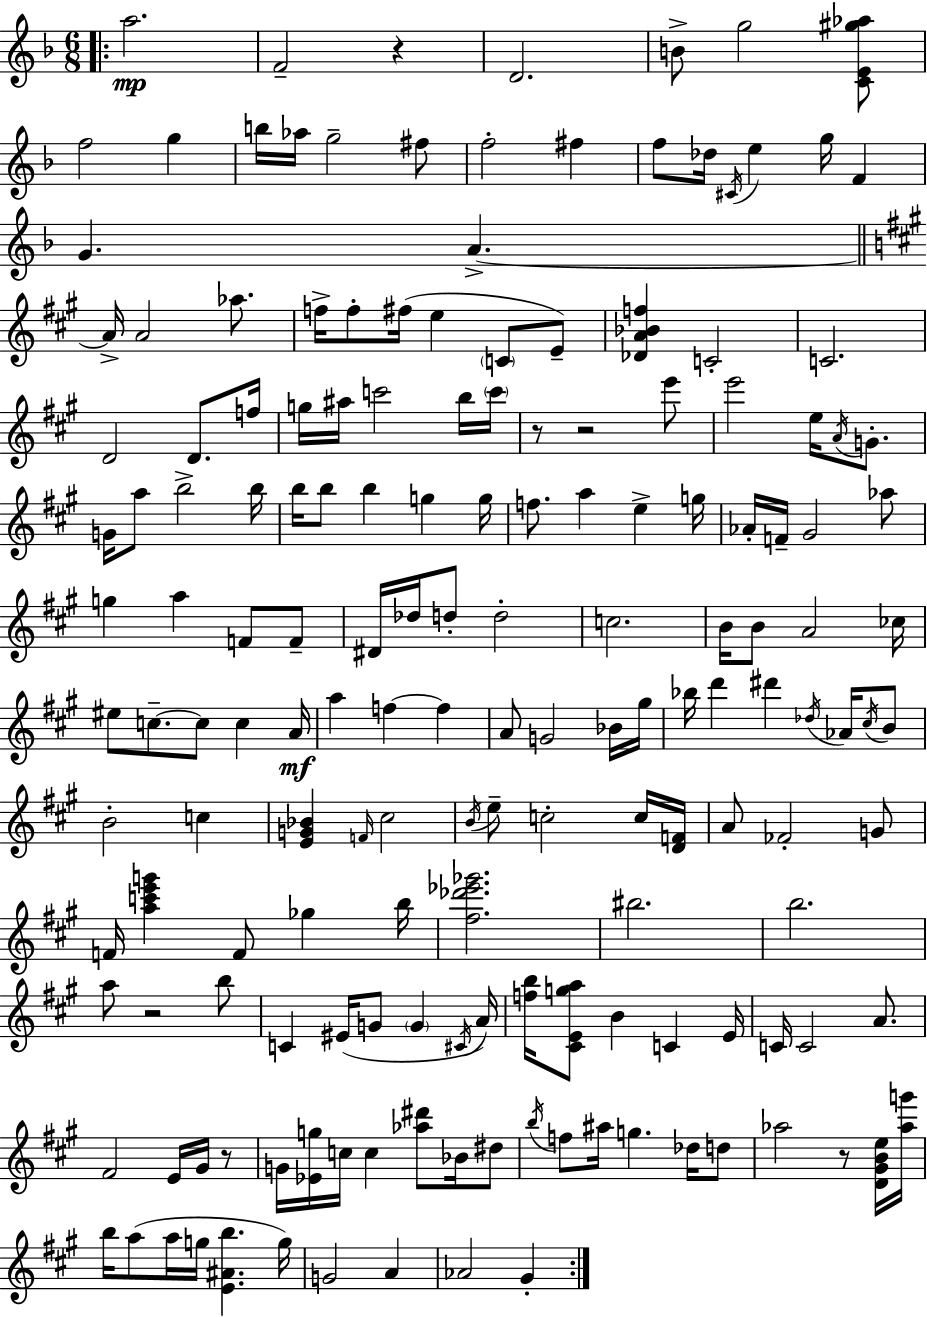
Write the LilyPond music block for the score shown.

{
  \clef treble
  \numericTimeSignature
  \time 6/8
  \key d \minor
  \repeat volta 2 { \bar ".|:" a''2.\mp | f'2-- r4 | d'2. | b'8-> g''2 <c' e' gis'' aes''>8 | \break f''2 g''4 | b''16 aes''16 g''2-- fis''8 | f''2-. fis''4 | f''8 des''16 \acciaccatura { cis'16 } e''4 g''16 f'4 | \break g'4. a'4.->~ | \bar "||" \break \key a \major a'16-> a'2 aes''8. | f''16-> f''8-. fis''16( e''4 \parenthesize c'8 e'8--) | <des' a' bes' f''>4 c'2-. | c'2. | \break d'2 d'8. f''16 | g''16 ais''16 c'''2 b''16 \parenthesize c'''16 | r8 r2 e'''8 | e'''2 e''16 \acciaccatura { a'16 } g'8.-. | \break g'16 a''8 b''2-> b''16 | b''16 b''8 b''4 g''4 g''16 | f''8. a''4 e''4-> g''16 | aes'16-. f'16-- gis'2 aes''8 | \break g''4 a''4 f'8 f'8-- | dis'16 des''16 d''8-. d''2-. | c''2. | b'16 b'8 a'2 ces''16 | \break eis''8 c''8.--~ c''8 c''4 a'16\mf | a''4 f''4~ f''4 | a'8 g'2 bes'16 gis''16 | bes''16 d'''4 dis'''4 \acciaccatura { des''16 } aes'16 \acciaccatura { cis''16 } b'8 | \break b'2-. c''4 | <e' g' bes'>4 \grace { f'16 } cis''2 | \acciaccatura { b'16 } e''8-- c''2-. c''16 <d' f'>16 | a'8 fes'2-. g'8 | \break f'16 <a'' c''' e''' g'''>4 f'8 ges''4 b''16 | <fis'' des''' ees''' ges'''>2. | bis''2. | b''2. | \break a''8 r2 b''8 | c'4 eis'16( g'8 \parenthesize g'4 \acciaccatura { cis'16 } a'16) | <f'' b''>16 <cis' e' g'' a''>8 b'4 c'4 e'16 | c'16 c'2 a'8. | \break fis'2 e'16 gis'16 r8 | g'16 <ees' g''>16 c''16 c''4 <aes'' dis'''>8 bes'16 dis''8 | \acciaccatura { b''16 } f''8 ais''16 g''4. des''16 d''8 | aes''2 r8 <d' gis' b' e''>16 <aes'' g'''>16 | \break b''16 a''8( a''16 g''16 <e' ais' b''>4. g''16) | g'2 a'4 | aes'2 gis'4-. | }
}